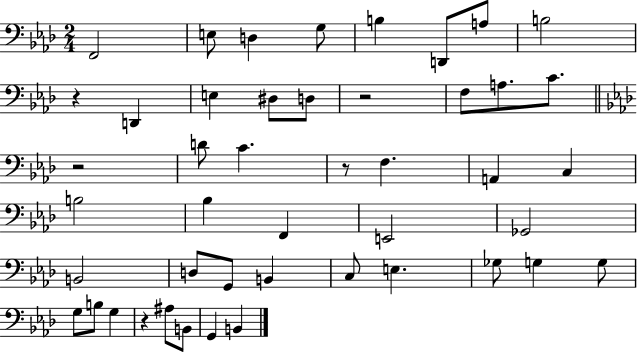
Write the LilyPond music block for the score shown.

{
  \clef bass
  \numericTimeSignature
  \time 2/4
  \key aes \major
  f,2 | e8 d4 g8 | b4 d,8 a8 | b2 | \break r4 d,4 | e4 dis8 d8 | r2 | f8 a8. c'8. | \break \bar "||" \break \key aes \major r2 | d'8 c'4. | r8 f4. | a,4 c4 | \break b2 | bes4 f,4 | e,2 | ges,2 | \break b,2 | d8 g,8 b,4 | c8 e4. | ges8 g4 g8 | \break g8 b8 g4 | r4 ais8 b,8 | g,4 b,4 | \bar "|."
}